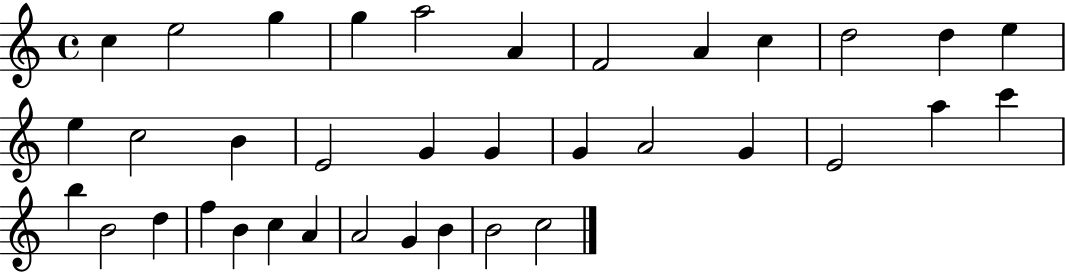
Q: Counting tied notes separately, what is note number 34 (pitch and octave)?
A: B4